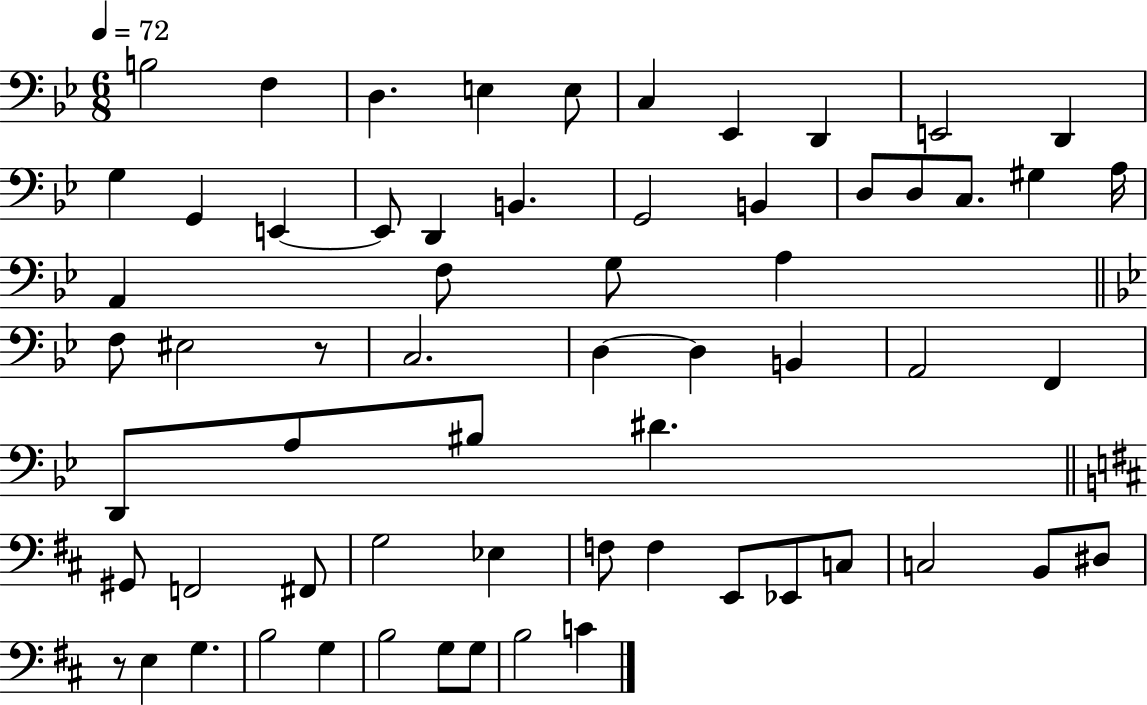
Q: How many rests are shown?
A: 2